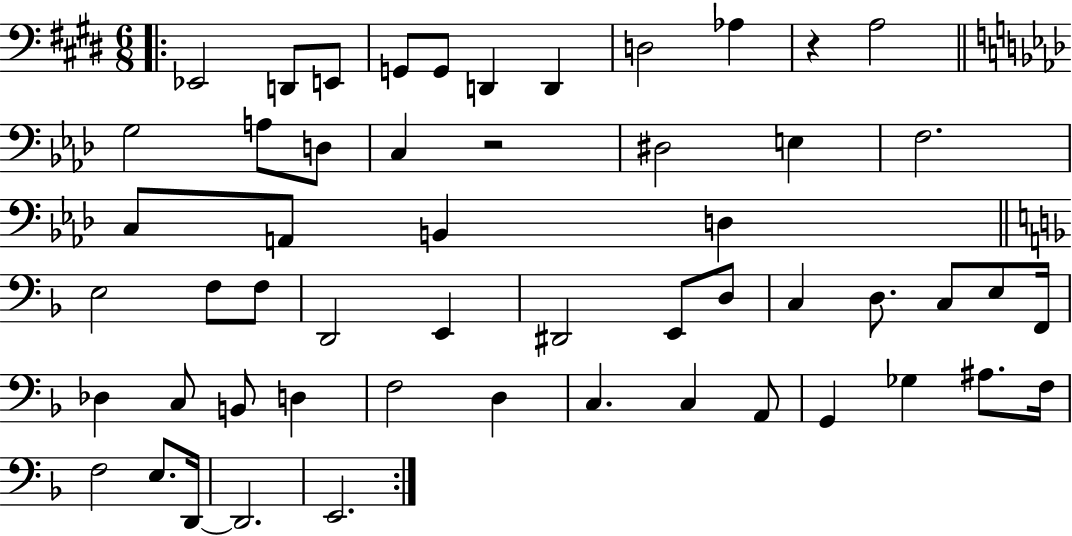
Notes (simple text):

Eb2/h D2/e E2/e G2/e G2/e D2/q D2/q D3/h Ab3/q R/q A3/h G3/h A3/e D3/e C3/q R/h D#3/h E3/q F3/h. C3/e A2/e B2/q D3/q E3/h F3/e F3/e D2/h E2/q D#2/h E2/e D3/e C3/q D3/e. C3/e E3/e F2/s Db3/q C3/e B2/e D3/q F3/h D3/q C3/q. C3/q A2/e G2/q Gb3/q A#3/e. F3/s F3/h E3/e. D2/s D2/h. E2/h.